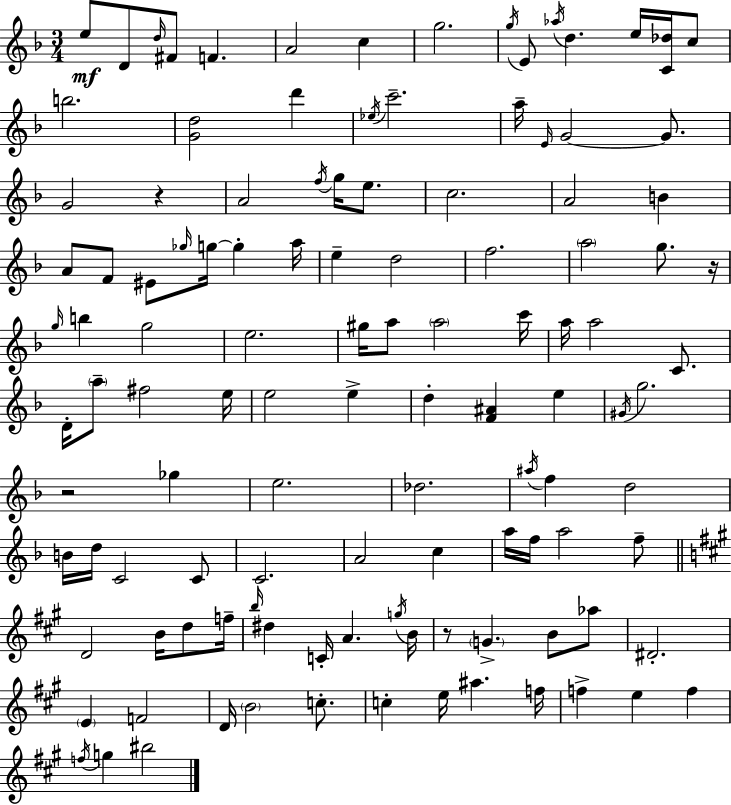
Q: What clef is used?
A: treble